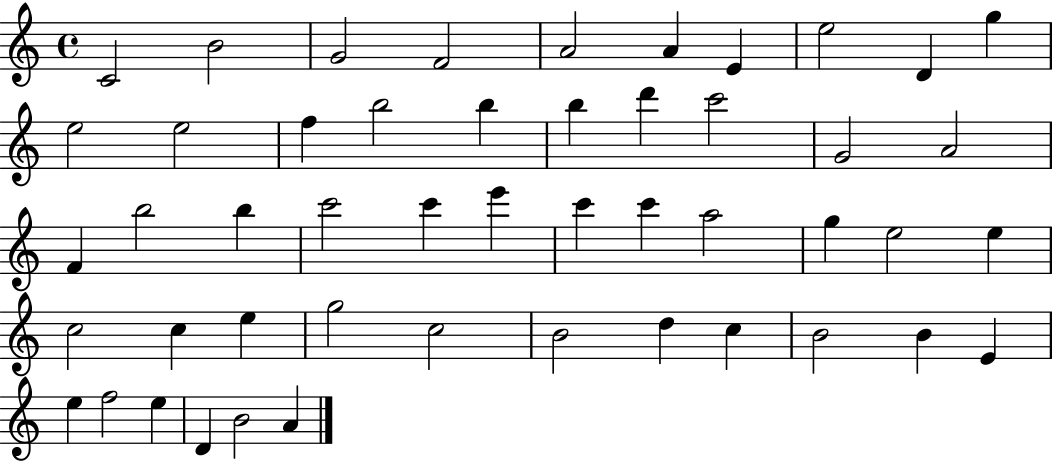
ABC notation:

X:1
T:
M:C
L:1/8
K:C
C4 B4 | G4 F4 | A4 A2 E2 | e4 D2 g2 |
e4 e4 | f2 b4 b2 | b2 d'2 c'4 | G4 A4 |
F2 b4 b2 | c'4 c'2 e'2 | c'2 c'2 a4 | g2 e4 e2 |
c4 c2 e2 | g4 c4 | B4 d2 c2 | B4 B2 E2 |
e2 f4 e2 | D2 B4 A2 |]